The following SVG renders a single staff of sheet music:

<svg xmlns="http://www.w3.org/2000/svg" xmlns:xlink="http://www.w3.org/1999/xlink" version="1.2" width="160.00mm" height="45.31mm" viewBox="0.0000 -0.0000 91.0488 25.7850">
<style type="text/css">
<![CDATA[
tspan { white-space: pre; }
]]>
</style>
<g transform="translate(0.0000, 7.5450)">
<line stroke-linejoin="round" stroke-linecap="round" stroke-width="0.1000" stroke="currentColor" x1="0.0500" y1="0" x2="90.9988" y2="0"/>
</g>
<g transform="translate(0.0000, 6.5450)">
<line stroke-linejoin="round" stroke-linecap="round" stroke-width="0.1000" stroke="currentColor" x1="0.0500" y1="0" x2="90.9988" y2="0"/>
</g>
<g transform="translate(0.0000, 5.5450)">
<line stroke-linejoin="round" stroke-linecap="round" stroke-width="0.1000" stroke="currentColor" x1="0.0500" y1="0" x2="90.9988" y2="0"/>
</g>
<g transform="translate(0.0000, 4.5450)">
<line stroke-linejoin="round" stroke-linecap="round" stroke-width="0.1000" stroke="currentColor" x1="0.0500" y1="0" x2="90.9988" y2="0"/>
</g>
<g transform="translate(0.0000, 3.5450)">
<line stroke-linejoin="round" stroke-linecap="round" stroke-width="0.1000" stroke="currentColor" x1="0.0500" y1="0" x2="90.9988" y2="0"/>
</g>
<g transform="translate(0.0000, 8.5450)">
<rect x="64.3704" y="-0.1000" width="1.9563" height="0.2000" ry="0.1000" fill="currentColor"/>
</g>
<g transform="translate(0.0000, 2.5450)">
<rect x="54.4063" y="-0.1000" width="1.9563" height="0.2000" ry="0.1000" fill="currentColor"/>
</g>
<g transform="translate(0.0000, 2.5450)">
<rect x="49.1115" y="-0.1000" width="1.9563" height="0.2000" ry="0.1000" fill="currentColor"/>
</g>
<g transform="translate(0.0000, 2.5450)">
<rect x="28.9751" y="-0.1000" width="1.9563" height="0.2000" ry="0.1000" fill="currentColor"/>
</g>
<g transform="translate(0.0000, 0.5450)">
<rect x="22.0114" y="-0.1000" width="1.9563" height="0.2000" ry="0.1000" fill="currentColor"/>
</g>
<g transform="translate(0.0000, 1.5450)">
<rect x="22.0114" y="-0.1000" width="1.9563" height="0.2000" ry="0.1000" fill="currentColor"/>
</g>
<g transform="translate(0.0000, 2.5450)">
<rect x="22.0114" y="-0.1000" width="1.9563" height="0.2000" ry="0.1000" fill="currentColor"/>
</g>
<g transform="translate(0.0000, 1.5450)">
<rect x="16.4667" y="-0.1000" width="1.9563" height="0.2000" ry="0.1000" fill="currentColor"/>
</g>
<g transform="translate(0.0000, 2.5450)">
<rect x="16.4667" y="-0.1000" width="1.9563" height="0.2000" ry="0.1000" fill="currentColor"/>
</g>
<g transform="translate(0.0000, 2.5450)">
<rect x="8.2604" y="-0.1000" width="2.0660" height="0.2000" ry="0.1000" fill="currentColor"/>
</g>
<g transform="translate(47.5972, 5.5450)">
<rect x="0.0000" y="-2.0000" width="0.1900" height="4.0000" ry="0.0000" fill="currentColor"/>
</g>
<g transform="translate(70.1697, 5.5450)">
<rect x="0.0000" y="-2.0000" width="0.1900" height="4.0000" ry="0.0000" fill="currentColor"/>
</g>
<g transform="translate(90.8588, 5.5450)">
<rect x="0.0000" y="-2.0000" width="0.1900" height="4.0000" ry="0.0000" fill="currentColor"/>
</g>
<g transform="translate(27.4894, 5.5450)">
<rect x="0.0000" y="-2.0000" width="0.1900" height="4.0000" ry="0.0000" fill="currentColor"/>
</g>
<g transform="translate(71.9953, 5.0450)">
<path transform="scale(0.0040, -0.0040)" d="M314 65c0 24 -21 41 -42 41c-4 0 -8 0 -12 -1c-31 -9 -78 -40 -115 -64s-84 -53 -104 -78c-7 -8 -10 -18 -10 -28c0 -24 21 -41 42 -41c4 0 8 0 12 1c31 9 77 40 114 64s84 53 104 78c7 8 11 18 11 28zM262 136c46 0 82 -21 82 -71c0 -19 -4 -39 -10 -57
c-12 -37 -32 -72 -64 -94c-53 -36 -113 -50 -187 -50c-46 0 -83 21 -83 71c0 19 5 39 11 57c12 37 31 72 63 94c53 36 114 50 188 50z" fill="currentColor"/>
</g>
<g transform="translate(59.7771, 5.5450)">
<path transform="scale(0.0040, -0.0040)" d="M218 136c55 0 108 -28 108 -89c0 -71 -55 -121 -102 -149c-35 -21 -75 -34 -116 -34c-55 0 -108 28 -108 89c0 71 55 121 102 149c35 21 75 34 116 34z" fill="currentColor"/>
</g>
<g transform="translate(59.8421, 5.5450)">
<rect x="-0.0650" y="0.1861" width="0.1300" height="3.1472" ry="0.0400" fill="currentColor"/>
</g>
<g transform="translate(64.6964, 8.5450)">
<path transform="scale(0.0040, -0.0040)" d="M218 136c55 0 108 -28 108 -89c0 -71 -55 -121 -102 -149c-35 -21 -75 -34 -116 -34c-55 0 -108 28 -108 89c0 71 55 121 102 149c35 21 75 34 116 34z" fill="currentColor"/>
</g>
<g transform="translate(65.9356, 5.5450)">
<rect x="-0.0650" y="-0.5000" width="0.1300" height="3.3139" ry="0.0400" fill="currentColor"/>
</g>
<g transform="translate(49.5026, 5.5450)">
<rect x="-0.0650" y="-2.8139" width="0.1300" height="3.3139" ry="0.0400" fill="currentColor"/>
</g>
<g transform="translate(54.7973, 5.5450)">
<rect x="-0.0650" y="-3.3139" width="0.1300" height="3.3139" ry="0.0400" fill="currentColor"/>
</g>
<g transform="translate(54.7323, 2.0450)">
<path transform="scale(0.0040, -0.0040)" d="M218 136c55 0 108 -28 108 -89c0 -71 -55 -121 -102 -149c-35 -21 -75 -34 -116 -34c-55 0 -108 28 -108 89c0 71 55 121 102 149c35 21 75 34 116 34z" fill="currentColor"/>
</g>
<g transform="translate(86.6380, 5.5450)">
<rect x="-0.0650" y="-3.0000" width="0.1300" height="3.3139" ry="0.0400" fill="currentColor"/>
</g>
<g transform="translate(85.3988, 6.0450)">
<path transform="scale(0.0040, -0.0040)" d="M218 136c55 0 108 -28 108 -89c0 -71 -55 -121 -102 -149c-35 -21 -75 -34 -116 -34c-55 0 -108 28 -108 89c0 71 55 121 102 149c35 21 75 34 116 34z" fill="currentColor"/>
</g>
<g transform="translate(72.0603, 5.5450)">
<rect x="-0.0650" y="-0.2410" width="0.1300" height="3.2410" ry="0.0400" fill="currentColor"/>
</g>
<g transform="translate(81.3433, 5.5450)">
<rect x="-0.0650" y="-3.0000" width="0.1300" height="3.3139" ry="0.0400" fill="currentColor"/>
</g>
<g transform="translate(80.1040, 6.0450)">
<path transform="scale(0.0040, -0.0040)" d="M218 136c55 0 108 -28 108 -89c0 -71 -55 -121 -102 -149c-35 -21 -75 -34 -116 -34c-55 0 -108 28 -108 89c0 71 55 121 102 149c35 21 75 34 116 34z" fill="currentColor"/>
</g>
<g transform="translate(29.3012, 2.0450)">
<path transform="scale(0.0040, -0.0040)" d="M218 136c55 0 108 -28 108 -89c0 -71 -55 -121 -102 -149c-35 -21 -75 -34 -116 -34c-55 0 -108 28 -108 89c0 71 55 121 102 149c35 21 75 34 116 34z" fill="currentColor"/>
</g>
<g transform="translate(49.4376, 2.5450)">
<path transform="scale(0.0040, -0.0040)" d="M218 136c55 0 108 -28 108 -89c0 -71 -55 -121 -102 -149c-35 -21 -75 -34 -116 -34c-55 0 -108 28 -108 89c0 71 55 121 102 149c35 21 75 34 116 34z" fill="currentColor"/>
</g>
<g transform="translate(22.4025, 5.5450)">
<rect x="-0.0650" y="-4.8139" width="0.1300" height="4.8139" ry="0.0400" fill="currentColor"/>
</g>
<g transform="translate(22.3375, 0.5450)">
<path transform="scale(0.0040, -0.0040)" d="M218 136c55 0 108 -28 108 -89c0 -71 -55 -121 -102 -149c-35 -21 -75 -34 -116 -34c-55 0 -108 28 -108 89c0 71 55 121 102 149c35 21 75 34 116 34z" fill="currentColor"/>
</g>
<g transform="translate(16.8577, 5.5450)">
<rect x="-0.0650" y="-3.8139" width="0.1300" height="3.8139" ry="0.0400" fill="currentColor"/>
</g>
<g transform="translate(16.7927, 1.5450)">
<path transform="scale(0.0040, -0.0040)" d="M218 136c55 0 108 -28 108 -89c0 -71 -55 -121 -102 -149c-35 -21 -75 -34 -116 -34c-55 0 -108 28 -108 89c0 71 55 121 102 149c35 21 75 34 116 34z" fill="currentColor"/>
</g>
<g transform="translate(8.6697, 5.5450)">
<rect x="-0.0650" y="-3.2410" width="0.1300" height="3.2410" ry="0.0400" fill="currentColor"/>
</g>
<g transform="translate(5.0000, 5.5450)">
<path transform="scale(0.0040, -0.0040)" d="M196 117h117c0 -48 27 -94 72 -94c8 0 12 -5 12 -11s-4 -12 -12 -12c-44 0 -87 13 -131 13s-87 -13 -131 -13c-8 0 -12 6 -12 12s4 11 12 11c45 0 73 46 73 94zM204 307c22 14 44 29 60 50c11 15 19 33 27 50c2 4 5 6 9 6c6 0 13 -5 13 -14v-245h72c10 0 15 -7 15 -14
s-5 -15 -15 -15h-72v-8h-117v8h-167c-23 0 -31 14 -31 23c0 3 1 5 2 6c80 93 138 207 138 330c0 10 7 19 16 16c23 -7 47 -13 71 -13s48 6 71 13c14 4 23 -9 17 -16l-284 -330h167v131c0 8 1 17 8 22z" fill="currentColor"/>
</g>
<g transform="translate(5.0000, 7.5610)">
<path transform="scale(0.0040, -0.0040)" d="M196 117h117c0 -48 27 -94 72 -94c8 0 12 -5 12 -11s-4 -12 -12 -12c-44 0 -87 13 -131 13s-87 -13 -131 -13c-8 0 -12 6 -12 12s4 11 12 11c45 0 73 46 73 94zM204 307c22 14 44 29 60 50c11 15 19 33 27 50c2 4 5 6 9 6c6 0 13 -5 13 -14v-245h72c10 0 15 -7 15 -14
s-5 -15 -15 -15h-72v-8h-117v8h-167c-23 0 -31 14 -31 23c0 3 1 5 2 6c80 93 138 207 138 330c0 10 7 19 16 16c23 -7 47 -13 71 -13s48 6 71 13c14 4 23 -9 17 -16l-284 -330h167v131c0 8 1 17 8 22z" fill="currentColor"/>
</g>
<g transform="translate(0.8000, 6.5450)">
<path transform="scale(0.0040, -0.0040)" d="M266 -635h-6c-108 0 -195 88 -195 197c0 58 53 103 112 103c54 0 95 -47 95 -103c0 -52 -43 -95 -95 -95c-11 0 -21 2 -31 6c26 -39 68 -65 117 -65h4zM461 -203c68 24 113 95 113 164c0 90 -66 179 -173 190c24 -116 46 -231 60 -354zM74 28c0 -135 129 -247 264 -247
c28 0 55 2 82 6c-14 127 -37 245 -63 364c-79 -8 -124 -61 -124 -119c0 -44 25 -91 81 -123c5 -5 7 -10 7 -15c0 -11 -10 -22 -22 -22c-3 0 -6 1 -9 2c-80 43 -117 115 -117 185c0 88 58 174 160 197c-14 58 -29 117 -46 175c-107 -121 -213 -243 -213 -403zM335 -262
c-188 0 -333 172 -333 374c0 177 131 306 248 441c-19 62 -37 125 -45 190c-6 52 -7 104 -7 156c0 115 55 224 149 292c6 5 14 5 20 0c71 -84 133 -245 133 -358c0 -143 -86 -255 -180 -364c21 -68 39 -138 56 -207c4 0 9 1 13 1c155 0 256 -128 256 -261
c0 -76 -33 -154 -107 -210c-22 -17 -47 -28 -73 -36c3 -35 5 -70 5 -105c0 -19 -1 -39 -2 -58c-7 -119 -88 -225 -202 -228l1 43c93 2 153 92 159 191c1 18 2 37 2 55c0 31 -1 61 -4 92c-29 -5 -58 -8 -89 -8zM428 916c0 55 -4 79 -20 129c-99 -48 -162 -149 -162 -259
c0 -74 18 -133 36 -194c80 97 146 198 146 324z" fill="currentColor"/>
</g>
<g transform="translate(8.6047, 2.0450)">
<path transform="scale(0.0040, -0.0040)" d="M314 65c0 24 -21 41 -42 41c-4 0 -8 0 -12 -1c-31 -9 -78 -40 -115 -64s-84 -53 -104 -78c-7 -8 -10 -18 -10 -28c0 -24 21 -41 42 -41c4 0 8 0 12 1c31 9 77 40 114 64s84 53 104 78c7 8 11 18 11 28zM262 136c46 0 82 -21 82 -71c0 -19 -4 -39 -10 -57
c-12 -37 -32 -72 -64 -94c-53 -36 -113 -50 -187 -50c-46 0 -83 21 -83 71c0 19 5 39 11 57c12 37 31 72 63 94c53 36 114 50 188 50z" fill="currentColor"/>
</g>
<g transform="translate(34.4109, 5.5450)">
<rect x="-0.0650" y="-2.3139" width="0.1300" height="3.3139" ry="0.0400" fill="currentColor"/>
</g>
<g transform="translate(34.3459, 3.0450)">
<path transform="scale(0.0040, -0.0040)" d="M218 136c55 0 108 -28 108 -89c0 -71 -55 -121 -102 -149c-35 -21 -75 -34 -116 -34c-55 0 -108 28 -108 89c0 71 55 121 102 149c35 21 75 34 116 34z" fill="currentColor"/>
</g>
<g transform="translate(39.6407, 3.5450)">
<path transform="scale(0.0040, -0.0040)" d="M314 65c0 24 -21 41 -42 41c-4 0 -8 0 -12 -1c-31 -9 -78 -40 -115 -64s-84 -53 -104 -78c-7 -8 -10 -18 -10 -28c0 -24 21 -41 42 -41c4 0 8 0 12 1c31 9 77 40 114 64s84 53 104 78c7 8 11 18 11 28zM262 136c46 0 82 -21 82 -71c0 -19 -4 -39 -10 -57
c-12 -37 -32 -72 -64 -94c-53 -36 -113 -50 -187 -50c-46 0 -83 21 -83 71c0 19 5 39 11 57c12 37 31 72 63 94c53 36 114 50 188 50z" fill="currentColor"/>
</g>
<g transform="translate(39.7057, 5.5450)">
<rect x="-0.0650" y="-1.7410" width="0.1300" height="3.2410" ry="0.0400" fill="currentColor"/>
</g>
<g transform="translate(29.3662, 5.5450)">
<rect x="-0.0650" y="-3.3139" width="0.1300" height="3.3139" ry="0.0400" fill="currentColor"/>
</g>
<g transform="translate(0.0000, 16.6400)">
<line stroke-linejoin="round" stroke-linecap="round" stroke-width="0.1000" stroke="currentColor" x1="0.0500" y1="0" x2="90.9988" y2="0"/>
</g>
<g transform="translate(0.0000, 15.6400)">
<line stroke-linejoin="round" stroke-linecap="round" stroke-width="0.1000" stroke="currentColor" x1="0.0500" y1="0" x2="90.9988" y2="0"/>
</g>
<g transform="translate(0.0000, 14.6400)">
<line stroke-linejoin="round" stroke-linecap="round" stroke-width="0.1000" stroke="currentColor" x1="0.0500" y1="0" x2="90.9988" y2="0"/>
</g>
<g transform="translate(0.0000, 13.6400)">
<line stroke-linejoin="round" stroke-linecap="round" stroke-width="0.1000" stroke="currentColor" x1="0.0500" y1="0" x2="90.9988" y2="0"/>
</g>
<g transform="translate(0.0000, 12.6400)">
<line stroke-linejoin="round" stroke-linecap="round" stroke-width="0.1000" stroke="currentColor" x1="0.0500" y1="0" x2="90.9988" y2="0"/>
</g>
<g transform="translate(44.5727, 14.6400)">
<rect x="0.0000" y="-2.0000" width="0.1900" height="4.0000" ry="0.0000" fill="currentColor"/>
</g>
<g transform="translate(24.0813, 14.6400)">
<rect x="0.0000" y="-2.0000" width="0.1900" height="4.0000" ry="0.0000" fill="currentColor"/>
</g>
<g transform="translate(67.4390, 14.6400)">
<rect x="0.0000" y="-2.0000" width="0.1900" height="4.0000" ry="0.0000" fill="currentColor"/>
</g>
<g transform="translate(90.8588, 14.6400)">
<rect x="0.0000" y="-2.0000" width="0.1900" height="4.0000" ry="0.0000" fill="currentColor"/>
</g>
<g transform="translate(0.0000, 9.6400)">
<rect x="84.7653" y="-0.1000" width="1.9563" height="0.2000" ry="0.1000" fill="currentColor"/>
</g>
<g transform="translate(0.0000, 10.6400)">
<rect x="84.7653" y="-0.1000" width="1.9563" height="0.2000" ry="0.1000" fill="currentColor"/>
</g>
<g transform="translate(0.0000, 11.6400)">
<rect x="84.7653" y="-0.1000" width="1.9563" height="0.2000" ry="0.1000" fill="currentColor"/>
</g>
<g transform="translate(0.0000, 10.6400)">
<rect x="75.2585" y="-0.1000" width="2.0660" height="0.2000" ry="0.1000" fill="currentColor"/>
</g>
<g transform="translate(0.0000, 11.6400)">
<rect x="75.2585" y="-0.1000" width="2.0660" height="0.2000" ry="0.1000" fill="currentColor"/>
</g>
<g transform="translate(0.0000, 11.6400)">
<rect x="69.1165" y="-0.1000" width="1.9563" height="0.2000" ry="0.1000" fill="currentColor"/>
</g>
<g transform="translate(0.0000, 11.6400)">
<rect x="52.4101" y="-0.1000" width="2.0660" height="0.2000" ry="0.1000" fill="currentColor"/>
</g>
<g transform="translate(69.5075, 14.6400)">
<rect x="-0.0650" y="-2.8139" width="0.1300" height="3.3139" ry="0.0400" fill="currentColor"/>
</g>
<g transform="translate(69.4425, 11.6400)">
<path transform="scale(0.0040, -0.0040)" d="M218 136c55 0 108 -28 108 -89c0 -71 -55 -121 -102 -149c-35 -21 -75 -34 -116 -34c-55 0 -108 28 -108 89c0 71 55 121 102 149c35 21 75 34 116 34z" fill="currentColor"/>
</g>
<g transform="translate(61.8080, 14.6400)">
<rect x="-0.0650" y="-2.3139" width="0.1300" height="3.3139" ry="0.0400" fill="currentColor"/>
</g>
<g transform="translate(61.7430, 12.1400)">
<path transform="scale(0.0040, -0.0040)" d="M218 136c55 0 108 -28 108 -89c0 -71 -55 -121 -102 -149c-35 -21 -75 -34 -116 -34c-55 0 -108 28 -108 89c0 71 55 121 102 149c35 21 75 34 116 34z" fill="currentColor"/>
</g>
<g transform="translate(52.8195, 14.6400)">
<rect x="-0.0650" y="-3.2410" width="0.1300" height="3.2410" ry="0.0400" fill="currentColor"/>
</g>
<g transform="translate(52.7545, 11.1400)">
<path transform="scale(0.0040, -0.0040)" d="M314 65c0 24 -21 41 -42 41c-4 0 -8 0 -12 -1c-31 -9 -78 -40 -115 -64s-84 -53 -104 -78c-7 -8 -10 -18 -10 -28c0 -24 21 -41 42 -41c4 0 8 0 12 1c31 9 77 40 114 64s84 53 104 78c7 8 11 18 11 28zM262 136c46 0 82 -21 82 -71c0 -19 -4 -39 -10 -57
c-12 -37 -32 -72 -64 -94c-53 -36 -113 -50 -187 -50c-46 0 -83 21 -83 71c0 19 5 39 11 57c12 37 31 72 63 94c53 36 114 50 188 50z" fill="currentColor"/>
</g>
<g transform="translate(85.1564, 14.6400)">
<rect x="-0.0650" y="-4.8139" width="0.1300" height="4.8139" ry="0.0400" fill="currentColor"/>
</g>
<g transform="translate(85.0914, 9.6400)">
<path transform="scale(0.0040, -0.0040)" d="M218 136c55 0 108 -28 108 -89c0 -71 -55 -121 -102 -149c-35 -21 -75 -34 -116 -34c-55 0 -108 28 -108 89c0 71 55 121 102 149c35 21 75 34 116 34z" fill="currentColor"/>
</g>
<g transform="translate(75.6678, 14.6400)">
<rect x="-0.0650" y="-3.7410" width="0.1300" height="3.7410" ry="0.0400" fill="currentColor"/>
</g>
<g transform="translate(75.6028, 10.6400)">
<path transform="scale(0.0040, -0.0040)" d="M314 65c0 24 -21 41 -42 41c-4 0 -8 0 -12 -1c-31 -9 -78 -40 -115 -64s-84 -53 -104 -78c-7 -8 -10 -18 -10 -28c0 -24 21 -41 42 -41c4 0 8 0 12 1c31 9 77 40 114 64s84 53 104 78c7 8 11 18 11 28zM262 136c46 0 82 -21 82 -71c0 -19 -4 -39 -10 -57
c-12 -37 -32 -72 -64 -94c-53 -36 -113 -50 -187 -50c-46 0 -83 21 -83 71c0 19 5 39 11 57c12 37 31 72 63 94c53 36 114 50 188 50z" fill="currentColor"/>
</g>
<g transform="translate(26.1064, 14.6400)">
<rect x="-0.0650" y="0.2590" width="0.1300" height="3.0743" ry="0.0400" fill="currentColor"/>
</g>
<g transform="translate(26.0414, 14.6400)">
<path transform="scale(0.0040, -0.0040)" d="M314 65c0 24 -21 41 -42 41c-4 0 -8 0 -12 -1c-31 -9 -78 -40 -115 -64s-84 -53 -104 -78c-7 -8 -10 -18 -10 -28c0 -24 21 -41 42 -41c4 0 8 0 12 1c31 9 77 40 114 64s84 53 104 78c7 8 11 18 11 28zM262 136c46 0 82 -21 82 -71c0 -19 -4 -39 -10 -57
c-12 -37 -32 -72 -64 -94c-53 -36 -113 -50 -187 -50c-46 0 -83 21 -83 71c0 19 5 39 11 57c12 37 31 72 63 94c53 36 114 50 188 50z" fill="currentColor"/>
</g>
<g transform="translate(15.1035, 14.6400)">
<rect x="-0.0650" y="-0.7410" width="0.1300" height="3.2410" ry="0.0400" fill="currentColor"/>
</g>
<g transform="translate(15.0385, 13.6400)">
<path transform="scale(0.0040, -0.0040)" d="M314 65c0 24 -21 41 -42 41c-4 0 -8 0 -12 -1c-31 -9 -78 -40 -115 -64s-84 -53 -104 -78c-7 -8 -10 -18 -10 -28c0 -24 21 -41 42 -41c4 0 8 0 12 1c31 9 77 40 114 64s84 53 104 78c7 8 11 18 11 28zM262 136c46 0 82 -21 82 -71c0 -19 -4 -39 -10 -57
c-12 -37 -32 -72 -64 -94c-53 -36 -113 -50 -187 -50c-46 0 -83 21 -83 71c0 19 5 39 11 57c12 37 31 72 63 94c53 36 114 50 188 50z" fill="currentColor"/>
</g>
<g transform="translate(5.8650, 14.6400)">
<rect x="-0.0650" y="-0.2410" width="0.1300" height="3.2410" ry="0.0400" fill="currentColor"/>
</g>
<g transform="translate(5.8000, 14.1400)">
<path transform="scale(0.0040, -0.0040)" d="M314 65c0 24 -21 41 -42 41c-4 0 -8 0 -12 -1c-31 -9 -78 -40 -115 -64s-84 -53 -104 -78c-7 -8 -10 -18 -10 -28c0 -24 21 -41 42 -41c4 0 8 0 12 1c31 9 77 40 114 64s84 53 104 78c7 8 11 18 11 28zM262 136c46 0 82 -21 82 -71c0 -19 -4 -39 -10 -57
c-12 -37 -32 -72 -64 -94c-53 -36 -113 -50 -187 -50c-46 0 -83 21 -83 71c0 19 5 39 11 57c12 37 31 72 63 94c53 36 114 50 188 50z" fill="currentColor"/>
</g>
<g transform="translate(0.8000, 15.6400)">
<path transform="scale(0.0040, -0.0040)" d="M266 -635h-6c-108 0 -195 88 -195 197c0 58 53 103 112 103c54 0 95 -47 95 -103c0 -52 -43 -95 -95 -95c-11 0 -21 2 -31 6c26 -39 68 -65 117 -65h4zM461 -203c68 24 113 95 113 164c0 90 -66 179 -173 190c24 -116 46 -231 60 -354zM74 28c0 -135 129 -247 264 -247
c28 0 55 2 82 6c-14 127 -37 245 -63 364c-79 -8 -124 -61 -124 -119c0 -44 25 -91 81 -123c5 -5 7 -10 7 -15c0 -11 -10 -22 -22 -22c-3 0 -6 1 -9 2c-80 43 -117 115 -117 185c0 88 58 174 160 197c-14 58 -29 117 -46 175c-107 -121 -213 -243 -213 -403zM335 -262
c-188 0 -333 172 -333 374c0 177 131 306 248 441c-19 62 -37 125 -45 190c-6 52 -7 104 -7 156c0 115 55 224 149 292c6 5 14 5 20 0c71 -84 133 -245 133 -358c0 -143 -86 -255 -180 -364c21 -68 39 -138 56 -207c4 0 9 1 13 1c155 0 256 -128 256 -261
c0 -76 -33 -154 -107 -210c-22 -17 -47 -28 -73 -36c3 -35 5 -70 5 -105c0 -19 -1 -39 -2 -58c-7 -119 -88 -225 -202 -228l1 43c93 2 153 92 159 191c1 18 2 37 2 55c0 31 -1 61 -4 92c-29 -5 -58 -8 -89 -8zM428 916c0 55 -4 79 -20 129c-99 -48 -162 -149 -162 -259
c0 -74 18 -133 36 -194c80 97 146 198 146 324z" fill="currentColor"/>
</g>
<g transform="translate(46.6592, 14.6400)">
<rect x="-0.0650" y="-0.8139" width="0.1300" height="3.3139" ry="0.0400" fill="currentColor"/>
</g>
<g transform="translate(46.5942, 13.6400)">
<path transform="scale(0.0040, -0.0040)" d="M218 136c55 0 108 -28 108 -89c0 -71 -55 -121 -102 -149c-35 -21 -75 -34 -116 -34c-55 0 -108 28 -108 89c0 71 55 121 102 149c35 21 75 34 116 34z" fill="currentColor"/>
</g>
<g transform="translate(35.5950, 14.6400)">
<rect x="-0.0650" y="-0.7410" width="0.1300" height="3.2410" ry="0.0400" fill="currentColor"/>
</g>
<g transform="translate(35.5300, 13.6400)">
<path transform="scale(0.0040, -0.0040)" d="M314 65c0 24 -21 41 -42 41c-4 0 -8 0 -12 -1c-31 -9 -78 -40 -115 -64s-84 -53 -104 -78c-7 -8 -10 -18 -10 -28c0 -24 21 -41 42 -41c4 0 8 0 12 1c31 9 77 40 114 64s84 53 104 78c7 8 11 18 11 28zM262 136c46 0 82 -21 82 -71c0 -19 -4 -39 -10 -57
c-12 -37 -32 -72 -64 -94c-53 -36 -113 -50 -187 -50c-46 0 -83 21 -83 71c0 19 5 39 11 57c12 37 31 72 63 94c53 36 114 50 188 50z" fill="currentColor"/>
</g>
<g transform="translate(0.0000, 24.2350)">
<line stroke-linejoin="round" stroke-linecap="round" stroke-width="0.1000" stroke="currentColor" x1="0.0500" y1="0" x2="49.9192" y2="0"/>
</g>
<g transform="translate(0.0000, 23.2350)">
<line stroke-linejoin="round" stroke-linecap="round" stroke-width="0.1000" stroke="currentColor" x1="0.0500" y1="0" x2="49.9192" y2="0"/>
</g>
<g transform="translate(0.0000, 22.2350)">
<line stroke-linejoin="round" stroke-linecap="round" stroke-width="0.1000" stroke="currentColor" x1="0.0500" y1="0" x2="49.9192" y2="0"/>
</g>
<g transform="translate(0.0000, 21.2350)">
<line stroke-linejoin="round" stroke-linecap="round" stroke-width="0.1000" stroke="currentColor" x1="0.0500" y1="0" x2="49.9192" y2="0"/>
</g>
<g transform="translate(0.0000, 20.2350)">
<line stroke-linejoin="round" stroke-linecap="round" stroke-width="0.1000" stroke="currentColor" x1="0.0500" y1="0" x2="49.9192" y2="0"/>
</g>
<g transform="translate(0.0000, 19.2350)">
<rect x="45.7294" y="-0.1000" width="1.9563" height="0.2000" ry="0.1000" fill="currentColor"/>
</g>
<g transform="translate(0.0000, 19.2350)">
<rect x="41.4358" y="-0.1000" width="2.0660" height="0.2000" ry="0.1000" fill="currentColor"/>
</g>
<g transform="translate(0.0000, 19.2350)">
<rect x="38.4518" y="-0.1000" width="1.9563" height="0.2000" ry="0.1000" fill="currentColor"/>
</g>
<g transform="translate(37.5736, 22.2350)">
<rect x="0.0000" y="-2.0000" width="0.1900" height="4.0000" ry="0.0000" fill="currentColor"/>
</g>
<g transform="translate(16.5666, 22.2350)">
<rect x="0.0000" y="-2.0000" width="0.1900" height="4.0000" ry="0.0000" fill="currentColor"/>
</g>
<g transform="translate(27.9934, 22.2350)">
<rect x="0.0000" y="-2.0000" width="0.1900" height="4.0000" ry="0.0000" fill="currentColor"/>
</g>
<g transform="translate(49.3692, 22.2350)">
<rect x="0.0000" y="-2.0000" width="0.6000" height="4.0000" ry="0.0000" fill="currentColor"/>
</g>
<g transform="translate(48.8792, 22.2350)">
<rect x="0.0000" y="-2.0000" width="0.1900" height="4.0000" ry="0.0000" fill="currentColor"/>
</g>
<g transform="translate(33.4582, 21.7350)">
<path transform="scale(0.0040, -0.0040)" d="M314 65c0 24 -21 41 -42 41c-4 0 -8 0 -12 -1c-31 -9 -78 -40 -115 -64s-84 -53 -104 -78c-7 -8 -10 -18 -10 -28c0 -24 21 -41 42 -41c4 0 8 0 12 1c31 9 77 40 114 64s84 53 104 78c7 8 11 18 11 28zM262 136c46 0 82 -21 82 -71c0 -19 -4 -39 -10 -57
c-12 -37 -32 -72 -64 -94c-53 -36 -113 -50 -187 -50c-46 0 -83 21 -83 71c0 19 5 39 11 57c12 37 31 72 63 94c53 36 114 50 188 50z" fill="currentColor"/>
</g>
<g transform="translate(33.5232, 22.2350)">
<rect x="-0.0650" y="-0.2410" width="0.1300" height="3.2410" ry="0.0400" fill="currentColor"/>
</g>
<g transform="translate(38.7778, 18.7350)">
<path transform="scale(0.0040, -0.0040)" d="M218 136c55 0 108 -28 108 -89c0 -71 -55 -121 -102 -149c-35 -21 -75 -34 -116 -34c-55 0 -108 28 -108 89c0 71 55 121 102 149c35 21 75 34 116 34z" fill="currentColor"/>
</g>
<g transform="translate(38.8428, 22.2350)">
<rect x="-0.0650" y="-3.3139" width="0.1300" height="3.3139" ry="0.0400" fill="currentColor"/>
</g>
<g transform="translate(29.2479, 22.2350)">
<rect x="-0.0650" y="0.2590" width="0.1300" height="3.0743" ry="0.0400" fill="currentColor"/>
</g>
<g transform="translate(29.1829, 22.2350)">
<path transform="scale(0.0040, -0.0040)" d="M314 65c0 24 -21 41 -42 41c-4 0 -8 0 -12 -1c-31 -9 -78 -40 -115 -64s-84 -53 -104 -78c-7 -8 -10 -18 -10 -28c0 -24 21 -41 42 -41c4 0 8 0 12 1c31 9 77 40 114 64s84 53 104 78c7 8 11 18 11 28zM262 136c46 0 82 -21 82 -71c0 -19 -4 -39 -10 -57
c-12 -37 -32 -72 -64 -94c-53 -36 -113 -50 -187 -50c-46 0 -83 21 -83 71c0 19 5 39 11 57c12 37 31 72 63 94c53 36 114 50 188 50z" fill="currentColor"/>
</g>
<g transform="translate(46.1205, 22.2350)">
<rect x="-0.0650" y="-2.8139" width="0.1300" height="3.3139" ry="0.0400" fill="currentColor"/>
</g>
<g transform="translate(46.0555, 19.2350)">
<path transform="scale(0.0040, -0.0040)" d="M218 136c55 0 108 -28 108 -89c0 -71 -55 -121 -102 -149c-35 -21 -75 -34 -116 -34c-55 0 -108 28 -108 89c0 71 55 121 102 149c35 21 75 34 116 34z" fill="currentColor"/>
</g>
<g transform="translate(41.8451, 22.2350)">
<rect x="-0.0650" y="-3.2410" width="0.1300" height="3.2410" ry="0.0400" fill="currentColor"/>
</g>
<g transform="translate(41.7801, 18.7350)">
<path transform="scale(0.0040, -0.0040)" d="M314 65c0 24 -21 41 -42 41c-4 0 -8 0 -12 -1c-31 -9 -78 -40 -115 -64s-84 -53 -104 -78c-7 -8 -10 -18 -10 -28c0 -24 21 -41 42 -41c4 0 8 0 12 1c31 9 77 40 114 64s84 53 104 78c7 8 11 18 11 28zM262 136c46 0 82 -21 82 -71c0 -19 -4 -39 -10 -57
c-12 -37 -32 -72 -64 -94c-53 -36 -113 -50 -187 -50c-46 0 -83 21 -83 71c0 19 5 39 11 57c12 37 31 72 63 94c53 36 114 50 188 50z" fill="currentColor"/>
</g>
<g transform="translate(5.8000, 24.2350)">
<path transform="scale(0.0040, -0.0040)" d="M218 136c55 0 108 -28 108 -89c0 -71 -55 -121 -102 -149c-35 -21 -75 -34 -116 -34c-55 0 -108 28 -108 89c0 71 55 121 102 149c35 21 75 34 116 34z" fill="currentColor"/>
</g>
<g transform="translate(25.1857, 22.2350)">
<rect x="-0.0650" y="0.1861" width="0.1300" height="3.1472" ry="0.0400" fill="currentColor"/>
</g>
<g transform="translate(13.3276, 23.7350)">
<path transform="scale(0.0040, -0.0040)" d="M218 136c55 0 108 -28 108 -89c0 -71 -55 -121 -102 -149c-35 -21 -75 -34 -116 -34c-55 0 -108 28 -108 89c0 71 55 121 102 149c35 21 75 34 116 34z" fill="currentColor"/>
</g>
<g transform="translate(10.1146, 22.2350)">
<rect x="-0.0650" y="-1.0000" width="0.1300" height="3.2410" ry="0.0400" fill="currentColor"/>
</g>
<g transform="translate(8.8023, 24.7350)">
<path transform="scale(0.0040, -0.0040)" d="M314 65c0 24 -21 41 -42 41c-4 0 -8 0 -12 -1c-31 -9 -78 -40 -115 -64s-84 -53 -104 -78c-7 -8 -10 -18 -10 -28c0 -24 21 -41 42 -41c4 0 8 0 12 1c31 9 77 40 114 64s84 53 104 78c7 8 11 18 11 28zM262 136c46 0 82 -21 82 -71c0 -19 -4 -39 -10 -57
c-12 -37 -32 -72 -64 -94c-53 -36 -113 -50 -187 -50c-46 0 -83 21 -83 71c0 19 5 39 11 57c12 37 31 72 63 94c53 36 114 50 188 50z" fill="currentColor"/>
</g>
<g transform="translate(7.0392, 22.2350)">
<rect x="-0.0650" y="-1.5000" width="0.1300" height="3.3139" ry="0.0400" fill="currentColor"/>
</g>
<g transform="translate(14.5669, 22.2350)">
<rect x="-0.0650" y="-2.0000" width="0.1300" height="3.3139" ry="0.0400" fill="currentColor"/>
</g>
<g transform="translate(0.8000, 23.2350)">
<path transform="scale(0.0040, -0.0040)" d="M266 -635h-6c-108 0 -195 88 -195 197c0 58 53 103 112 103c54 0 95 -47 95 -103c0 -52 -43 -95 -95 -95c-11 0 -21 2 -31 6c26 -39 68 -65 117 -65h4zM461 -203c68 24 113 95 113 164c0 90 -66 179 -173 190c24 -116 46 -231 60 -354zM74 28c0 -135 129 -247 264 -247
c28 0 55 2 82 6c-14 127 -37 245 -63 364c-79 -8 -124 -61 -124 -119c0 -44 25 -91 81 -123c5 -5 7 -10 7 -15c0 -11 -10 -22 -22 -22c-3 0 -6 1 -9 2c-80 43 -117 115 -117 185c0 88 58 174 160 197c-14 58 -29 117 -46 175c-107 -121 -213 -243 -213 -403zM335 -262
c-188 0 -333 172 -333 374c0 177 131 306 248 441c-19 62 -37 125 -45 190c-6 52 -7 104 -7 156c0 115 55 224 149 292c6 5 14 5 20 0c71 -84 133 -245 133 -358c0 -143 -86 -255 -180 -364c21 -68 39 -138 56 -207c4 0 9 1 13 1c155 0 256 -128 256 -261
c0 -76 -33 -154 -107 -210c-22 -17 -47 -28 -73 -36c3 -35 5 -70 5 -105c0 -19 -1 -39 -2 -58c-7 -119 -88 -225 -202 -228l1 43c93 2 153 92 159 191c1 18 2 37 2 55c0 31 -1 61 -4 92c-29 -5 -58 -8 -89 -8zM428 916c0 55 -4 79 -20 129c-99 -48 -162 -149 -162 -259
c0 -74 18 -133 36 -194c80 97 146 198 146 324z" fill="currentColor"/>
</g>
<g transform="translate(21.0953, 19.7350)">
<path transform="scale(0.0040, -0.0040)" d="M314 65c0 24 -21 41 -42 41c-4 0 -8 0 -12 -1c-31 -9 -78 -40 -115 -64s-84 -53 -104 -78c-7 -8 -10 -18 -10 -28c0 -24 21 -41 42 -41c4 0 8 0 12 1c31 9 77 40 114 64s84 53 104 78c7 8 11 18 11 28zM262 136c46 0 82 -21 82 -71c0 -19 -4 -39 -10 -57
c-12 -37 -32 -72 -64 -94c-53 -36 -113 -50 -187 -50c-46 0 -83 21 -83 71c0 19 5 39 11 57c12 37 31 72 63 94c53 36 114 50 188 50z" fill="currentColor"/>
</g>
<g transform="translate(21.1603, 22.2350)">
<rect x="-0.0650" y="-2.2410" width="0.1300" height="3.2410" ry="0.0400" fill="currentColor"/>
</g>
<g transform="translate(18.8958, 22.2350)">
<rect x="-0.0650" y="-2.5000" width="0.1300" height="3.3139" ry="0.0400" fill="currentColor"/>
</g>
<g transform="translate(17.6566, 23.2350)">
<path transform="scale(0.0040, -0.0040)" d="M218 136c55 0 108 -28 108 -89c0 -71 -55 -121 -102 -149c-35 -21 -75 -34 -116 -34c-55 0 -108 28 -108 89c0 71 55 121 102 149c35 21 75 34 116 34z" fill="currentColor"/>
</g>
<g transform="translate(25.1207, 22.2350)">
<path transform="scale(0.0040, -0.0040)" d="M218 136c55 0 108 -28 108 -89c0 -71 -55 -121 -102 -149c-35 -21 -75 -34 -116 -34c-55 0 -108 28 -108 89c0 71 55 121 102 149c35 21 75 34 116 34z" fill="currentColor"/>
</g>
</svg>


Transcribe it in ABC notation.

X:1
T:
M:4/4
L:1/8
K:C
b4 c'2 e'2 | b2 g2 f4 | a2 b2 B2 C2 | c4 A2 A2 |
c4 d4 | B4 d4 | d2 b4 g2 | a2 c'4 e'2 |
E2 D4 F2 | G2 g4 B2 | B4 c4 | b2 b4 a2 |]